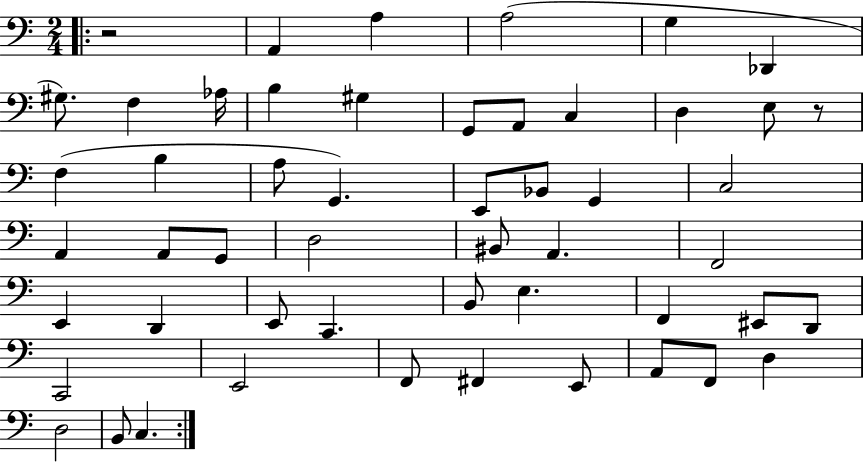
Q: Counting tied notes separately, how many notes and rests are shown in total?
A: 52